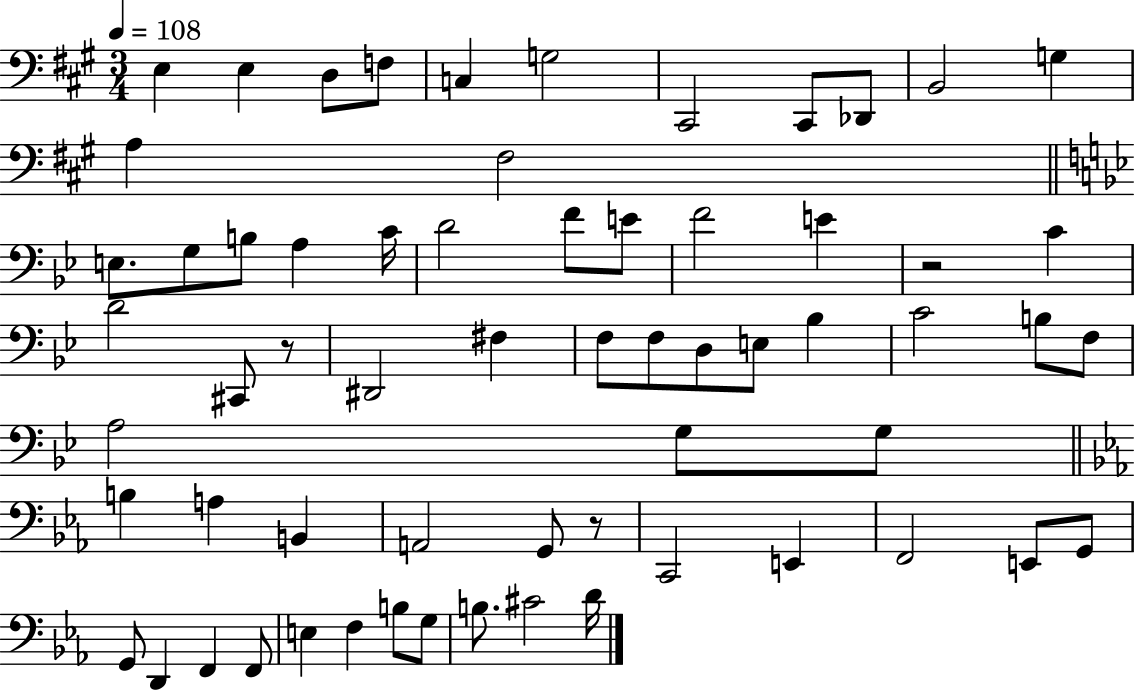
E3/q E3/q D3/e F3/e C3/q G3/h C#2/h C#2/e Db2/e B2/h G3/q A3/q F#3/h E3/e. G3/e B3/e A3/q C4/s D4/h F4/e E4/e F4/h E4/q R/h C4/q D4/h C#2/e R/e D#2/h F#3/q F3/e F3/e D3/e E3/e Bb3/q C4/h B3/e F3/e A3/h G3/e G3/e B3/q A3/q B2/q A2/h G2/e R/e C2/h E2/q F2/h E2/e G2/e G2/e D2/q F2/q F2/e E3/q F3/q B3/e G3/e B3/e. C#4/h D4/s